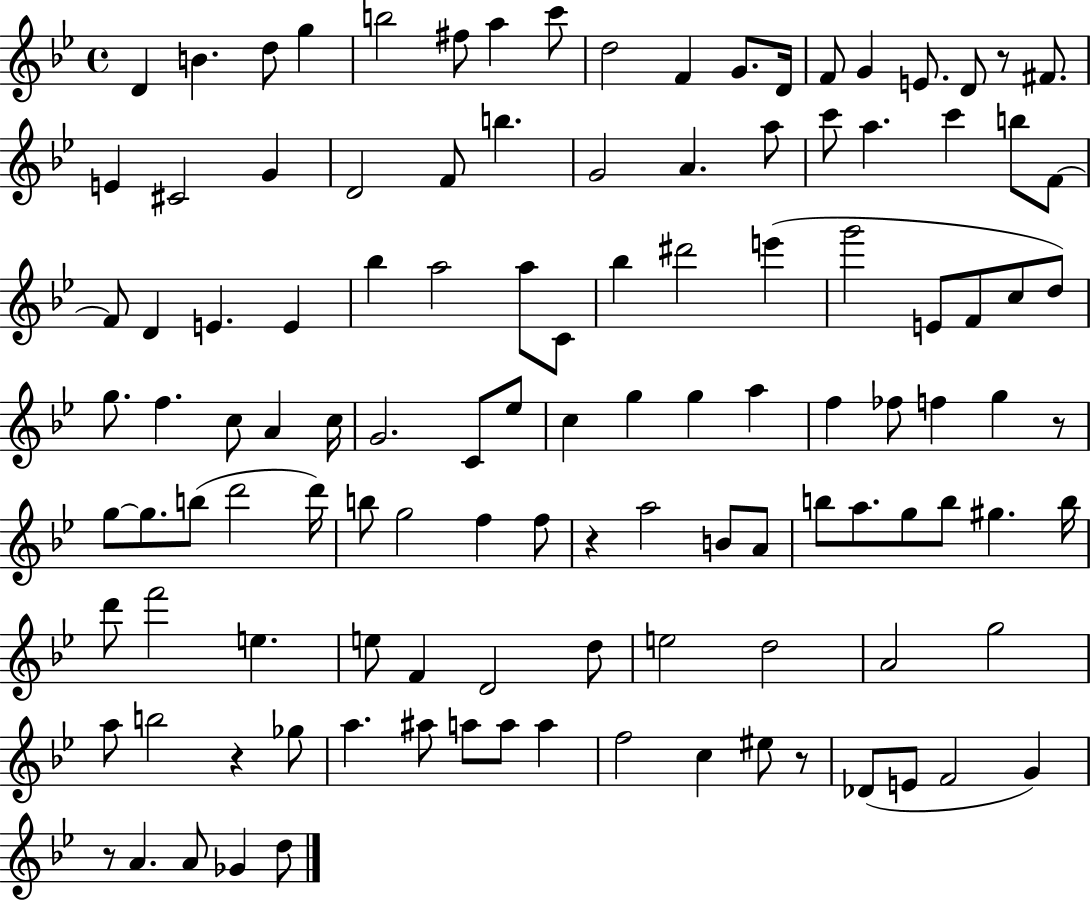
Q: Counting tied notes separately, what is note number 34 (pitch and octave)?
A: E4